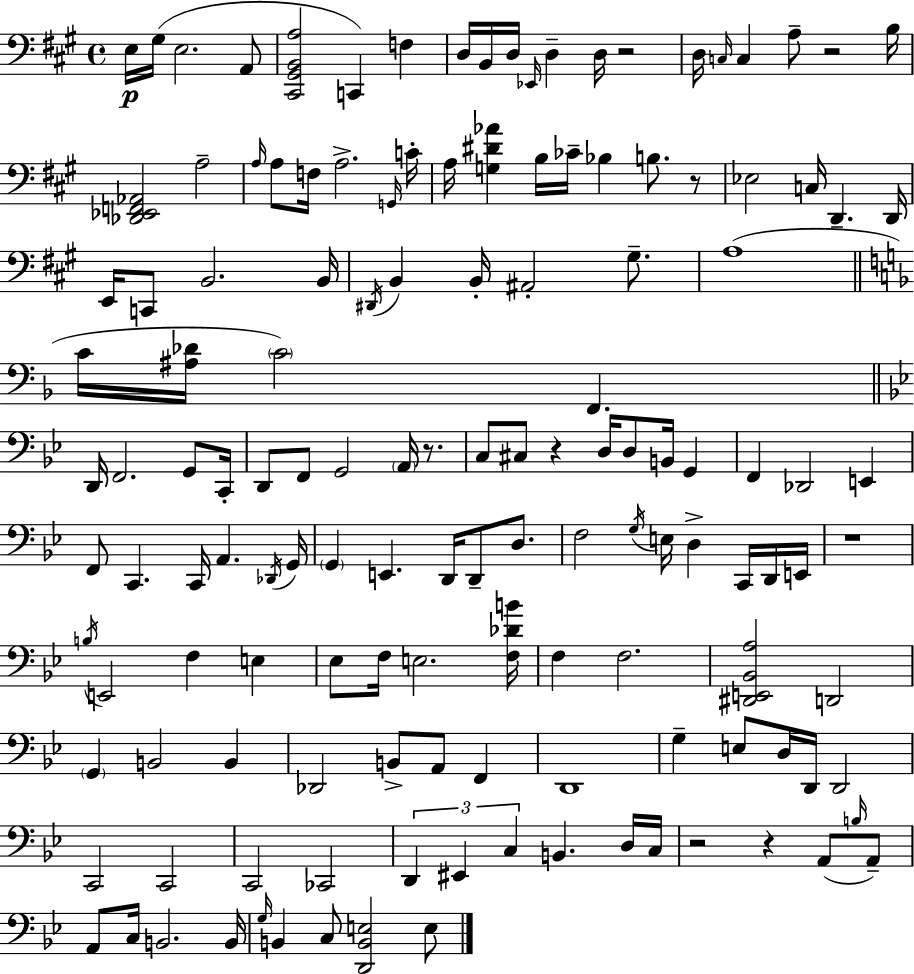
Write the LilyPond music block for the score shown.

{
  \clef bass
  \time 4/4
  \defaultTimeSignature
  \key a \major
  e16\p gis16( e2. a,8 | <cis, gis, b, a>2 c,4) f4 | d16 b,16 d16 \grace { ees,16 } d4-- d16 r2 | d16 \grace { c16 } c4 a8-- r2 b16 | \break <des, ees, f, aes,>2 a2-- | \grace { a16 } a8 f16 a2.-> \grace { g,16 } c'16-. | a16 <g dis' aes'>4 b16 ces'16-- bes4 b8. r8 | ees2 c16 d,4.-- d,16 | \break e,16 c,8 b,2. b,16 | \acciaccatura { dis,16 } b,4 b,16-. ais,2-. gis8.-- | a1( | \bar "||" \break \key f \major c'16 <ais des'>16 \parenthesize c'2) f,4. | \bar "||" \break \key g \minor d,16 f,2. g,8 c,16-. | d,8 f,8 g,2 \parenthesize a,16 r8. | c8 cis8 r4 d16 d8 b,16 g,4 | f,4 des,2 e,4 | \break f,8 c,4. c,16 a,4. \acciaccatura { des,16 } g,16 | \parenthesize g,4 e,4. d,16 d,8-- d8. | f2 \acciaccatura { g16 } e16 d4-> c,16 d,16 e,16 | r1 | \break \acciaccatura { b16 } e,2 f4 e4 | ees8 f16 e2. <f des' b'>16 | f4 f2. | <dis, e, bes, a>2 d,2 | \break \parenthesize g,4 b,2 b,4 | des,2 b,8-> a,8 f,4 | d,1 | g4-- e8 d16 d,16 d,2 | \break c,2 c,2 | c,2 ces,2 | \tuplet 3/2 { d,4 eis,4 c4 } b,4. d16 c16 | r2 r4 a,8( \grace { b16 } a,8--) | \break a,8 c16 b,2. b,16 | \grace { g16 } b,4 c8 <d, b, e>2 e8 | \bar "|."
}